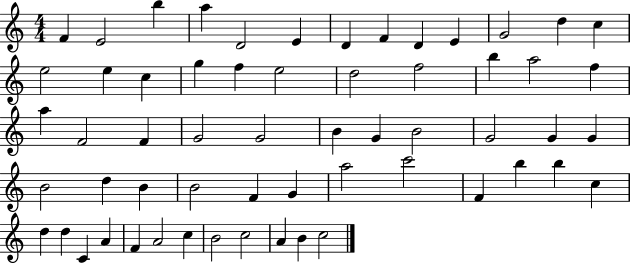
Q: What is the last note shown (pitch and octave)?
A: C5